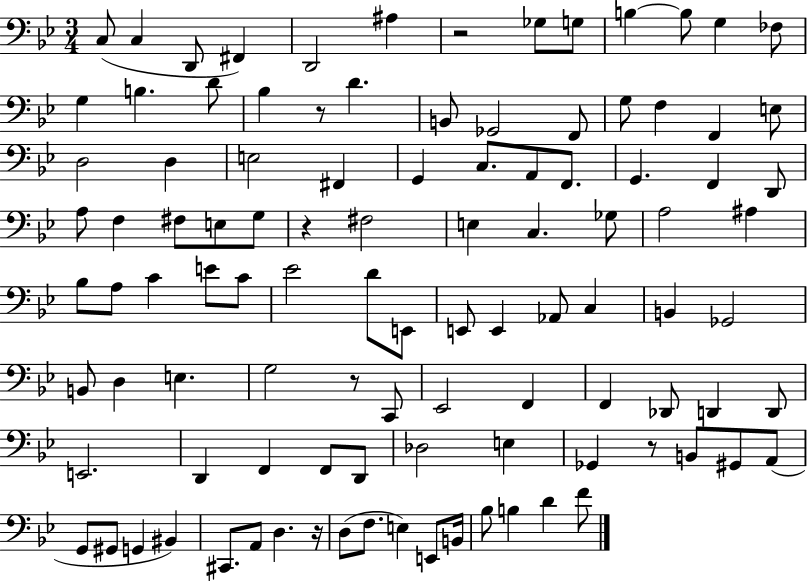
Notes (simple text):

C3/e C3/q D2/e F#2/q D2/h A#3/q R/h Gb3/e G3/e B3/q B3/e G3/q Fb3/e G3/q B3/q. D4/e Bb3/q R/e D4/q. B2/e Gb2/h F2/e G3/e F3/q F2/q E3/e D3/h D3/q E3/h F#2/q G2/q C3/e. A2/e F2/e. G2/q. F2/q D2/e A3/e F3/q F#3/e E3/e G3/e R/q F#3/h E3/q C3/q. Gb3/e A3/h A#3/q Bb3/e A3/e C4/q E4/e C4/e Eb4/h D4/e E2/e E2/e E2/q Ab2/e C3/q B2/q Gb2/h B2/e D3/q E3/q. G3/h R/e C2/e Eb2/h F2/q F2/q Db2/e D2/q D2/e E2/h. D2/q F2/q F2/e D2/e Db3/h E3/q Gb2/q R/e B2/e G#2/e A2/e G2/e G#2/e G2/q B#2/q C#2/e. A2/e D3/q. R/s D3/e F3/e. E3/q E2/e B2/s Bb3/e B3/q D4/q F4/e